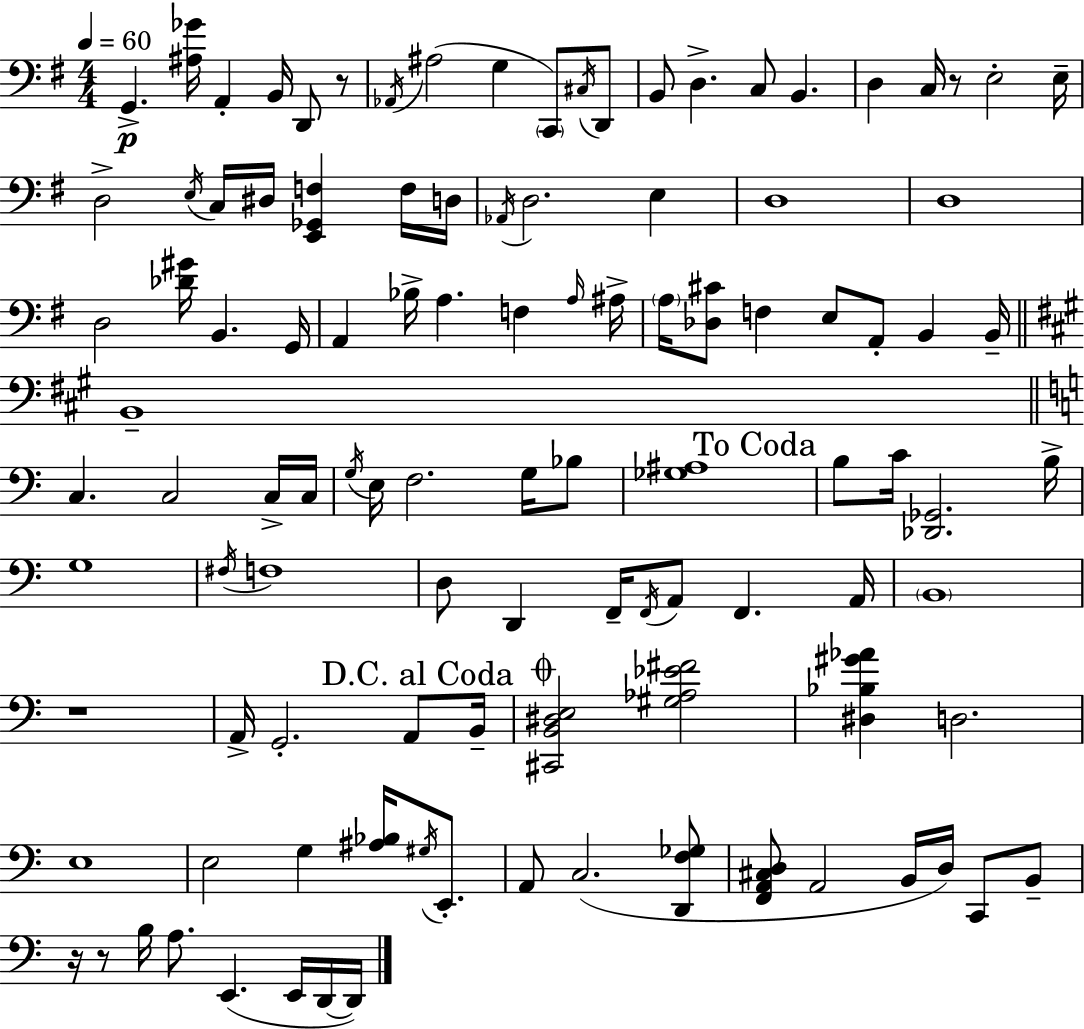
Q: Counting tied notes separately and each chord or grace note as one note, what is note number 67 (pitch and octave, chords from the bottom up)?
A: D3